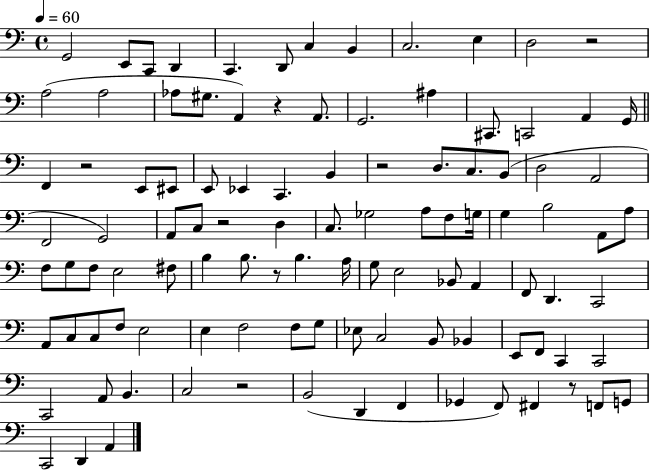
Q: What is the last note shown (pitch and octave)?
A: A2